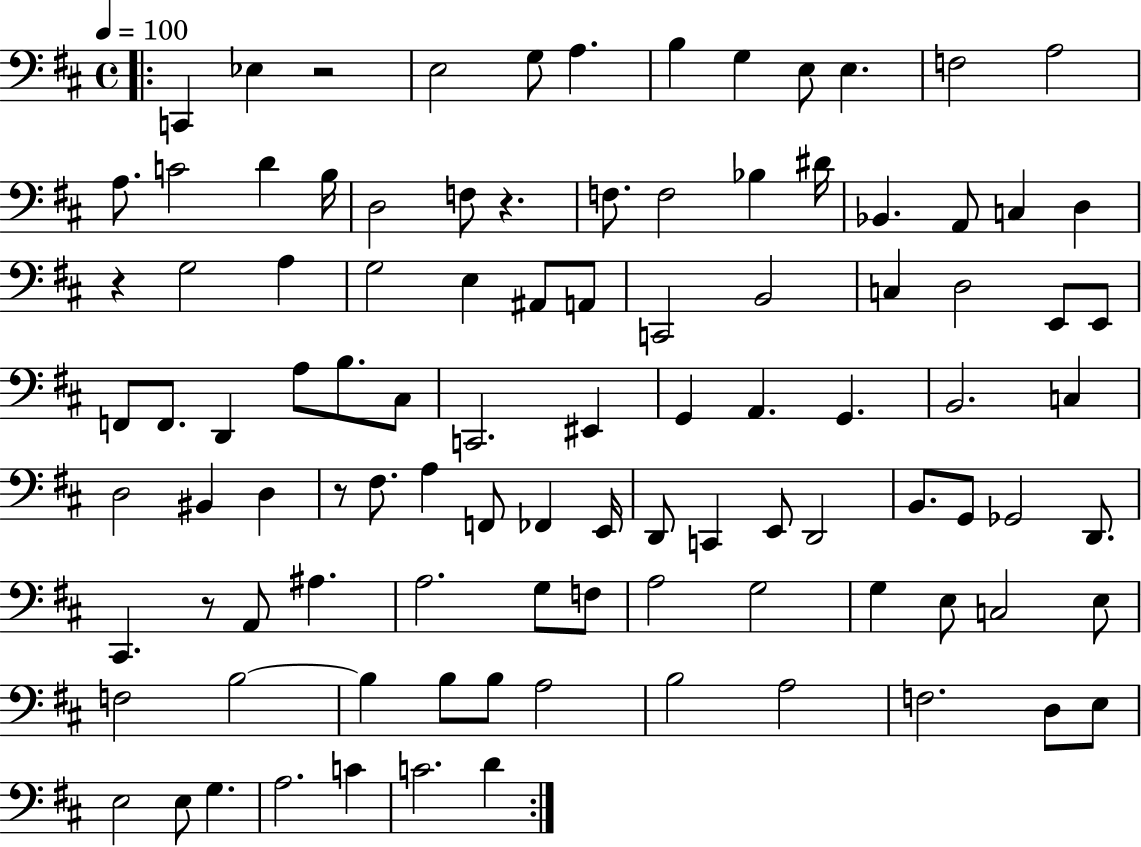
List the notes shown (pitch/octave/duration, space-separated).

C2/q Eb3/q R/h E3/h G3/e A3/q. B3/q G3/q E3/e E3/q. F3/h A3/h A3/e. C4/h D4/q B3/s D3/h F3/e R/q. F3/e. F3/h Bb3/q D#4/s Bb2/q. A2/e C3/q D3/q R/q G3/h A3/q G3/h E3/q A#2/e A2/e C2/h B2/h C3/q D3/h E2/e E2/e F2/e F2/e. D2/q A3/e B3/e. C#3/e C2/h. E#2/q G2/q A2/q. G2/q. B2/h. C3/q D3/h B#2/q D3/q R/e F#3/e. A3/q F2/e Fb2/q E2/s D2/e C2/q E2/e D2/h B2/e. G2/e Gb2/h D2/e. C#2/q. R/e A2/e A#3/q. A3/h. G3/e F3/e A3/h G3/h G3/q E3/e C3/h E3/e F3/h B3/h B3/q B3/e B3/e A3/h B3/h A3/h F3/h. D3/e E3/e E3/h E3/e G3/q. A3/h. C4/q C4/h. D4/q